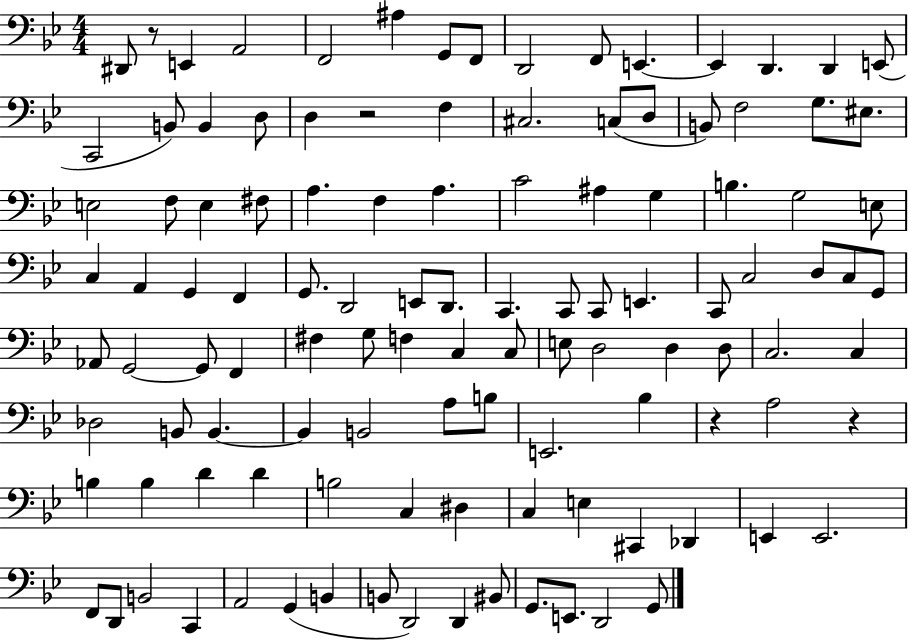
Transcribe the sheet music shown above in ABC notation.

X:1
T:
M:4/4
L:1/8
K:Bb clef=bass
^D,, z =E,,2 A,,4 | F,,4 ^A,2 G,, F,, | D,,4 F,, =E,,3- | =E,,2 D,,3 D,,2 (=E,, |
C,,4 =B,,) =B,,2 D, | D,2 z4 F,2 | ^C,6 (=C, D, | =B,,) F,4 G,3/2 ^E,3/2 |
=E,4 F, =E,2 ^F, | A,3 F,2 A,3 | C4 ^A,2 G,2 | =B,3 G,4 =E, |
C,2 A,,2 G,,2 F,,2 | G,,3/2 D,,4 =E,, D,,3/2 | C,,3 C,, C,, =E,,3 | C,, C,4 D, C, G,, |
_A,, G,,4- G,, F,,2 | ^F,2 G, =F,2 C,2 C, | =E, D,4 D,2 D, | C,6 C,2 |
_D,4 =B,, =B,,3- | =B,,2 =B,,4 A, =B, | =E,,6 B,2 | z2 A,4 z2 |
=B,2 =B,2 D2 D2 | =B,4 C,2 ^D,2 | C,2 =E,2 ^C,,2 _D,,2 | =E,,2 =E,,6 |
F,, D,, =B,,4 C,,2 | A,,4 (G,,2 =B,,2 | =B,, D,,4) D,,2 ^B,, | G,,3/2 =E,,3/2 D,,4 G,, |]